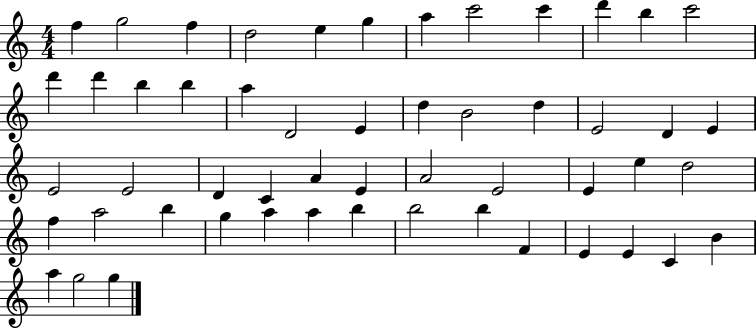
{
  \clef treble
  \numericTimeSignature
  \time 4/4
  \key c \major
  f''4 g''2 f''4 | d''2 e''4 g''4 | a''4 c'''2 c'''4 | d'''4 b''4 c'''2 | \break d'''4 d'''4 b''4 b''4 | a''4 d'2 e'4 | d''4 b'2 d''4 | e'2 d'4 e'4 | \break e'2 e'2 | d'4 c'4 a'4 e'4 | a'2 e'2 | e'4 e''4 d''2 | \break f''4 a''2 b''4 | g''4 a''4 a''4 b''4 | b''2 b''4 f'4 | e'4 e'4 c'4 b'4 | \break a''4 g''2 g''4 | \bar "|."
}